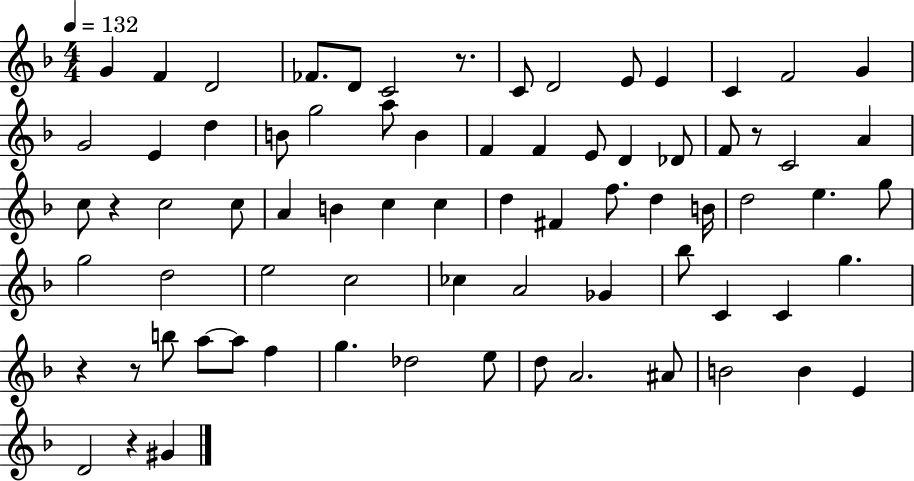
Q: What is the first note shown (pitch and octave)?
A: G4